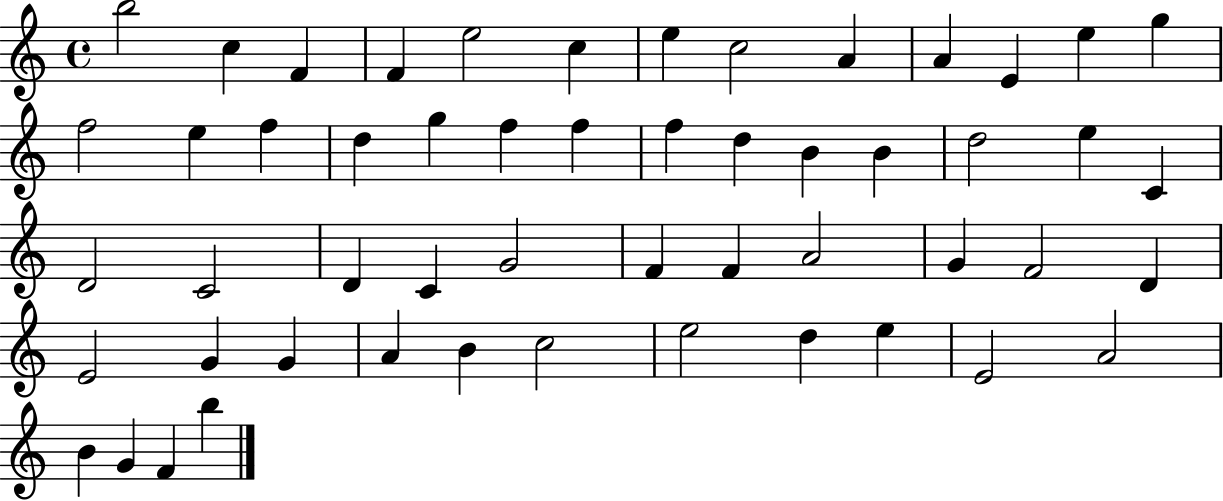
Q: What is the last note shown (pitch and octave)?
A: B5